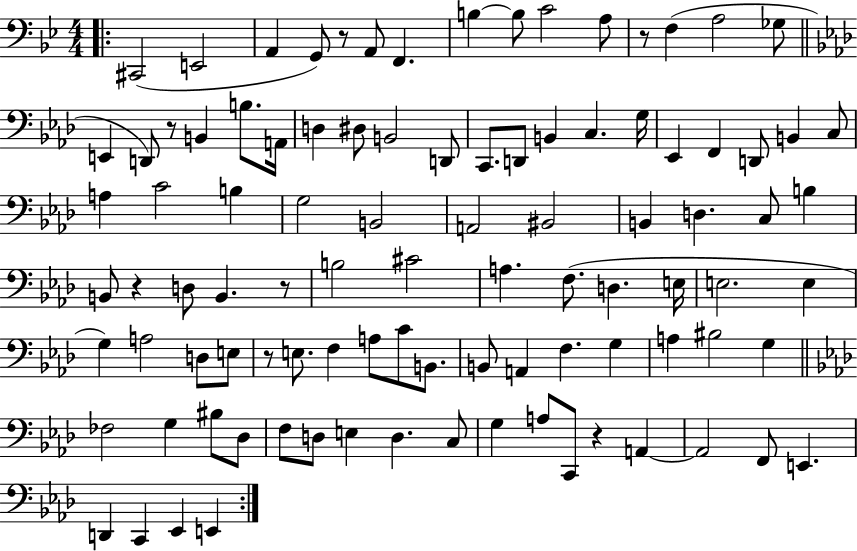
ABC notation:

X:1
T:
M:4/4
L:1/8
K:Bb clef=bass
|: (^C,,4 =E,,4 | A,,2 G,,) z A,, F,,3 | =B,2- =B, C4 A, | z (F,2 A,4 _G, ||
K:Ab clef=bass
=E,,2 =D,,) z =B,,2 =B,3/2 =A,,/2 | =D,2 ^D, =B,,4 =D,, | C,,3/2 =D,, =B,,2 C,3 G,/2 | E,,2 F,,2 =D,, =B,,2 C, |
=A,2 C4 =B,2 | G,4 =B,,4 | =A,,4 ^B,,4 | =B,,2 =D,3 C, =B,2 |
=B,, z2 =D, =B,,3 z | =B,4 ^C4 | =A,3 (F,3/2 =D,3 =E,/2 | =E,6 =E,2 |
G,2) =A,4 =D, =E, | z =E,3/2 F,2 =A, C =B,,3/2 | =B,, =A,,2 F,3 G,2 | =A,2 ^B,4 G,2 ||
K:Ab clef=bass
_F,4 G,2 ^B, D, | F, =D, =E,2 =D,3 C, | G,2 =A, C,, z2 =A,,2- | =A,,4 F,, =E,,3 |
=D,,2 C,,2 E,,2 =E,,2 :|